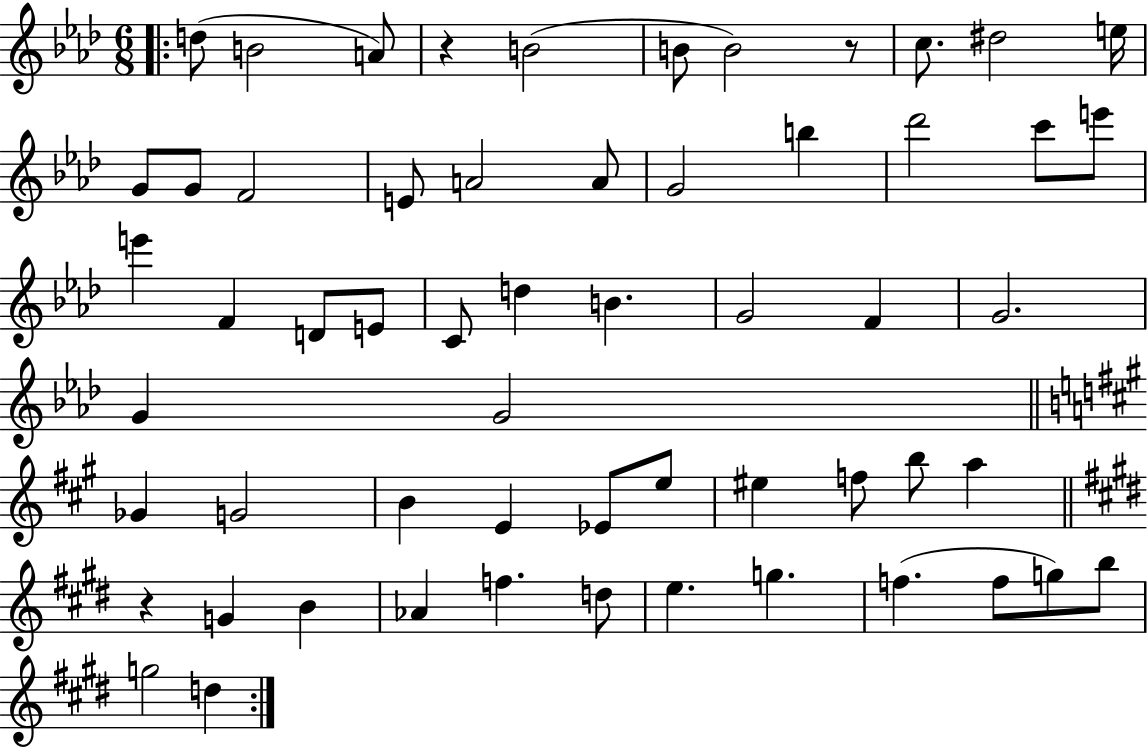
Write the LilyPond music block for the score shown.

{
  \clef treble
  \numericTimeSignature
  \time 6/8
  \key aes \major
  \repeat volta 2 { \bar ".|:" d''8( b'2 a'8) | r4 b'2( | b'8 b'2) r8 | c''8. dis''2 e''16 | \break g'8 g'8 f'2 | e'8 a'2 a'8 | g'2 b''4 | des'''2 c'''8 e'''8 | \break e'''4 f'4 d'8 e'8 | c'8 d''4 b'4. | g'2 f'4 | g'2. | \break g'4 g'2 | \bar "||" \break \key a \major ges'4 g'2 | b'4 e'4 ees'8 e''8 | eis''4 f''8 b''8 a''4 | \bar "||" \break \key e \major r4 g'4 b'4 | aes'4 f''4. d''8 | e''4. g''4. | f''4.( f''8 g''8) b''8 | \break g''2 d''4 | }
}